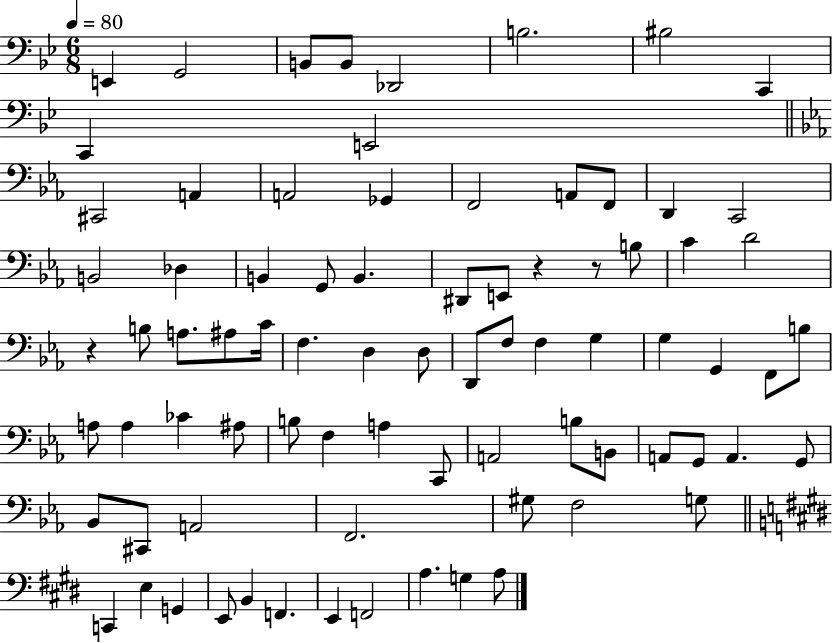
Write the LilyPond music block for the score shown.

{
  \clef bass
  \numericTimeSignature
  \time 6/8
  \key bes \major
  \tempo 4 = 80
  e,4 g,2 | b,8 b,8 des,2 | b2. | bis2 c,4 | \break c,4 e,2 | \bar "||" \break \key c \minor cis,2 a,4 | a,2 ges,4 | f,2 a,8 f,8 | d,4 c,2 | \break b,2 des4 | b,4 g,8 b,4. | dis,8 e,8 r4 r8 b8 | c'4 d'2 | \break r4 b8 a8. ais8 c'16 | f4. d4 d8 | d,8 f8 f4 g4 | g4 g,4 f,8 b8 | \break a8 a4 ces'4 ais8 | b8 f4 a4 c,8 | a,2 b8 b,8 | a,8 g,8 a,4. g,8 | \break bes,8 cis,8 a,2 | f,2. | gis8 f2 g8 | \bar "||" \break \key e \major c,4 e4 g,4 | e,8 b,4 f,4. | e,4 f,2 | a4. g4 a8 | \break \bar "|."
}